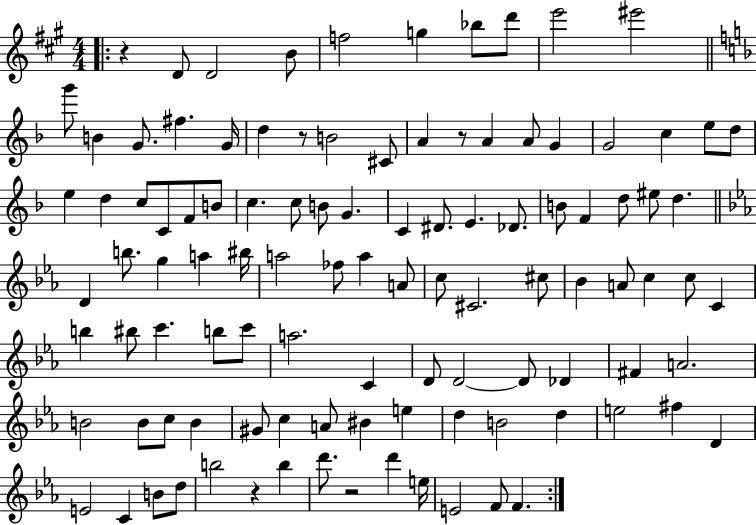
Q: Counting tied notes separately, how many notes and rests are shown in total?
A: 106